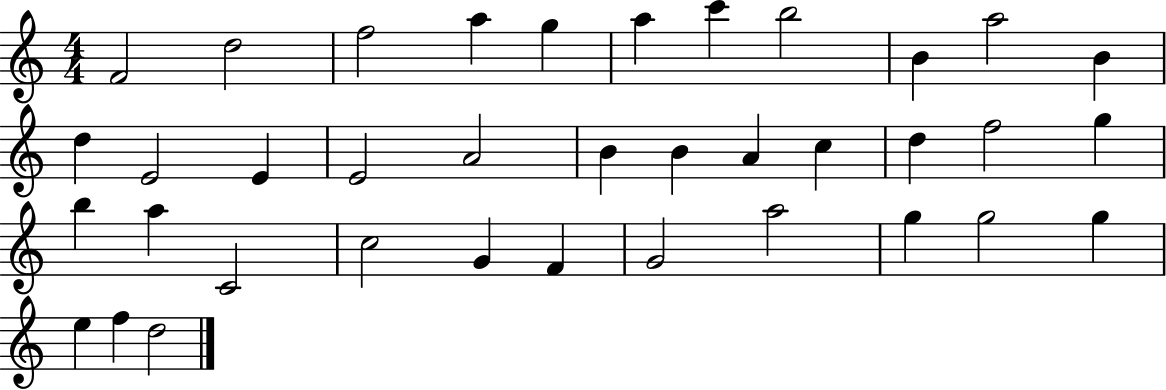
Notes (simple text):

F4/h D5/h F5/h A5/q G5/q A5/q C6/q B5/h B4/q A5/h B4/q D5/q E4/h E4/q E4/h A4/h B4/q B4/q A4/q C5/q D5/q F5/h G5/q B5/q A5/q C4/h C5/h G4/q F4/q G4/h A5/h G5/q G5/h G5/q E5/q F5/q D5/h